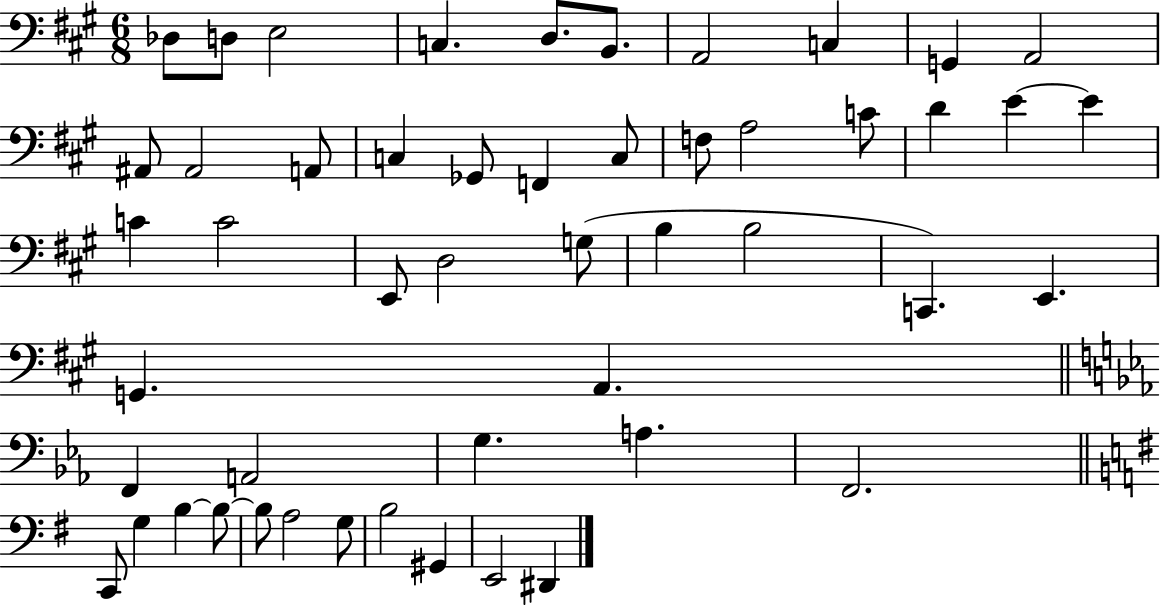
X:1
T:
M:6/8
L:1/8
K:A clef=bass
_D, =D, E,4 | =C,3 D,3/2 B,,3/2 | A,,4 =C,2 | =G,,2 A,,4 |
^A,, ^A,,4 =A,, | =C,2 _G,, =F,,2 =C, | =F, A,4 =C | D2 E2- E2 |
=C2 =C4 | E,, D,4 (=G, | B,2 B,4 | =C,,3) E,,3 |
=G,,3 A,,3 ||
K:Eb clef=bass
F,,2 =A,,4 | G,3 =A,3 | F,,6 ||
K:Em clef=bass
C,, G,2 B,2- B,- | B, A,4 G, | B,4 ^G,,2 | E,,4 ^D,,2 |]